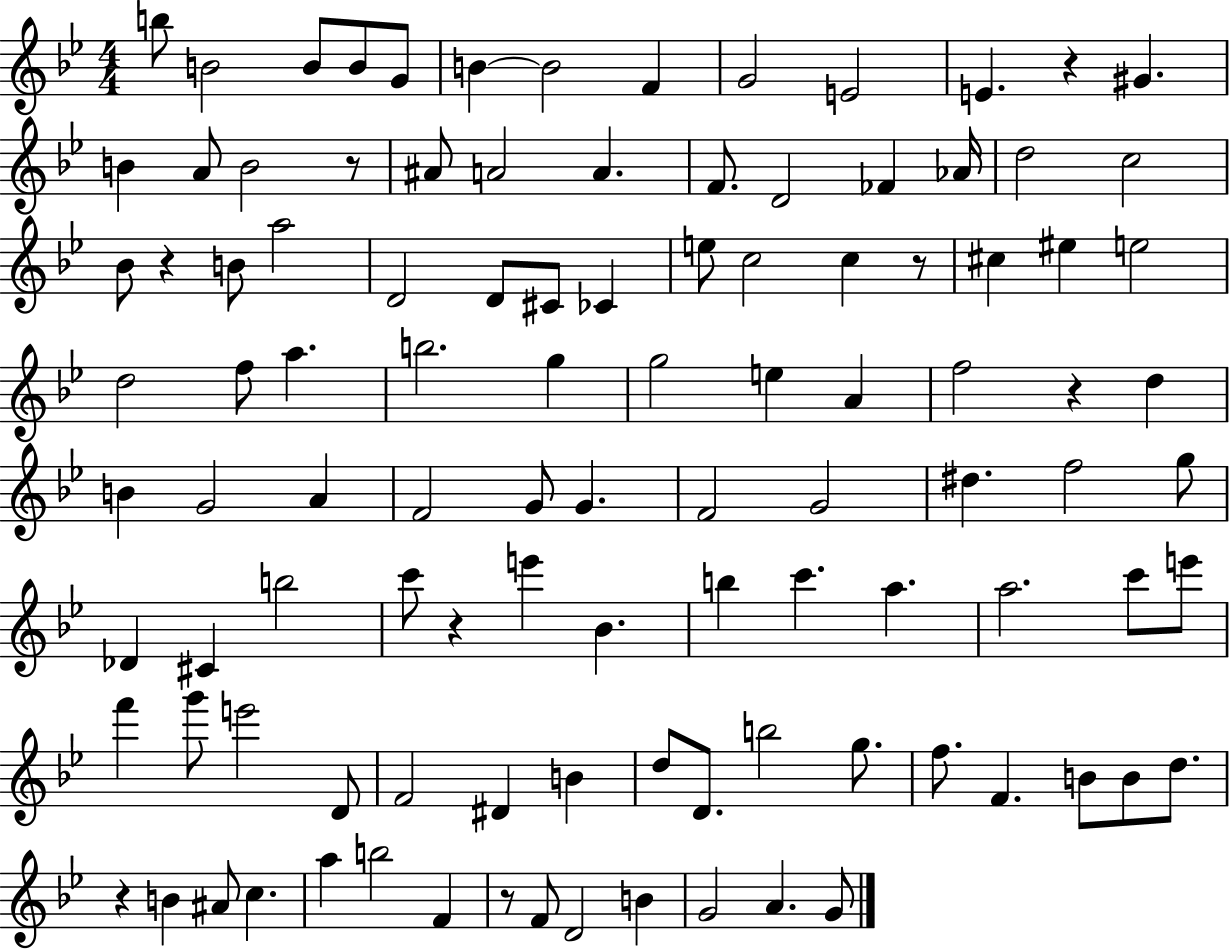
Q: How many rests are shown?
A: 8